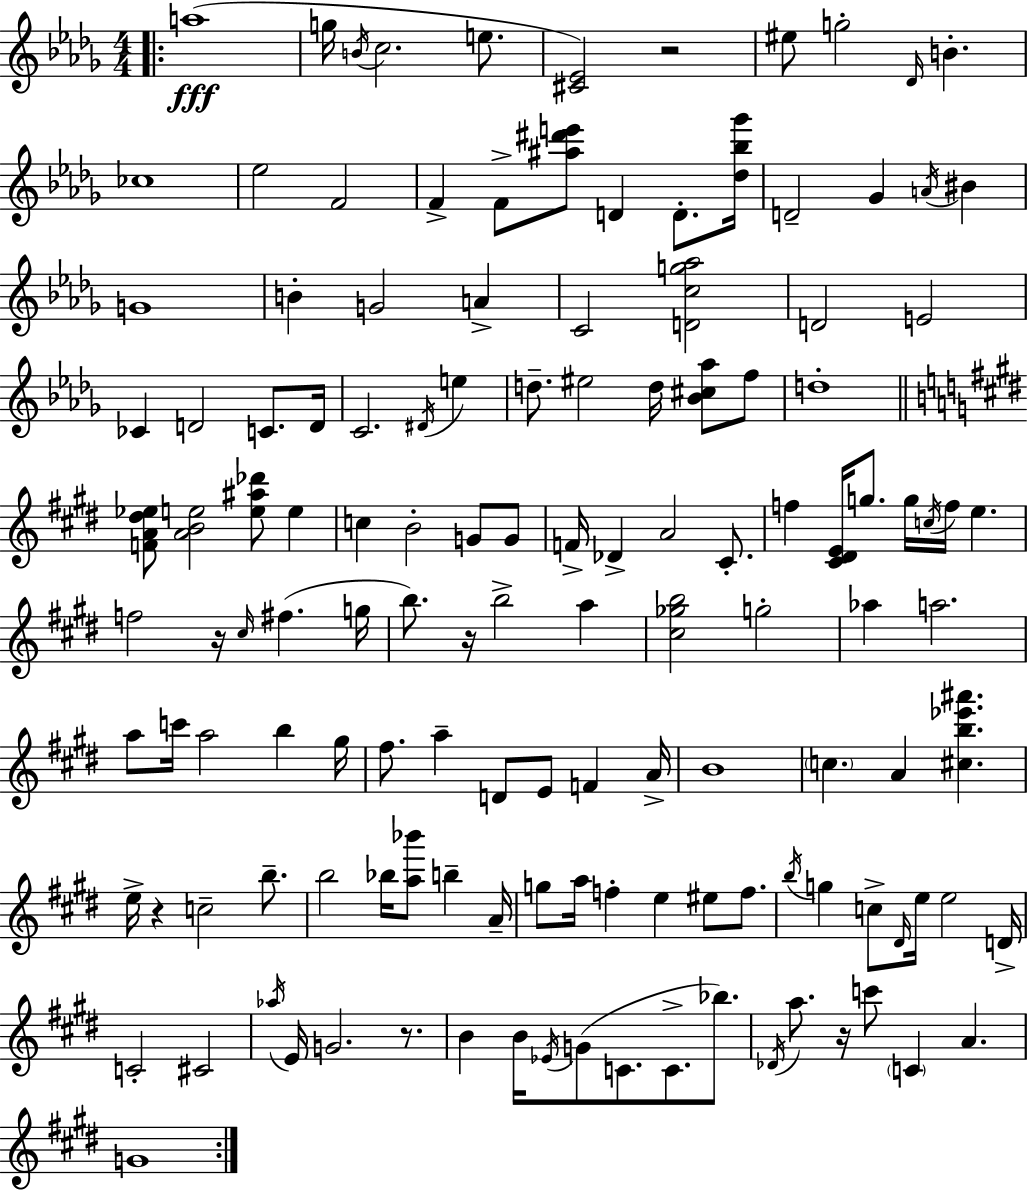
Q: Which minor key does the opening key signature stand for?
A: Bb minor